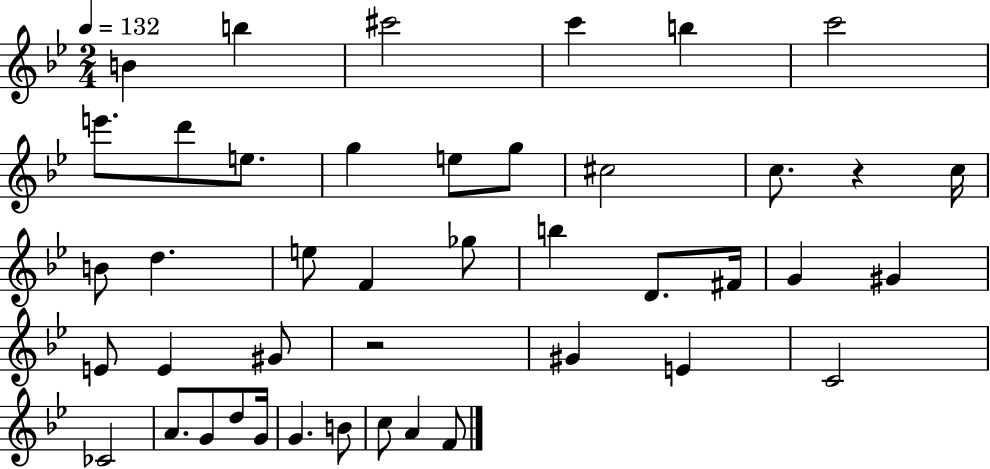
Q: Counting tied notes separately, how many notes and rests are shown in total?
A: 43